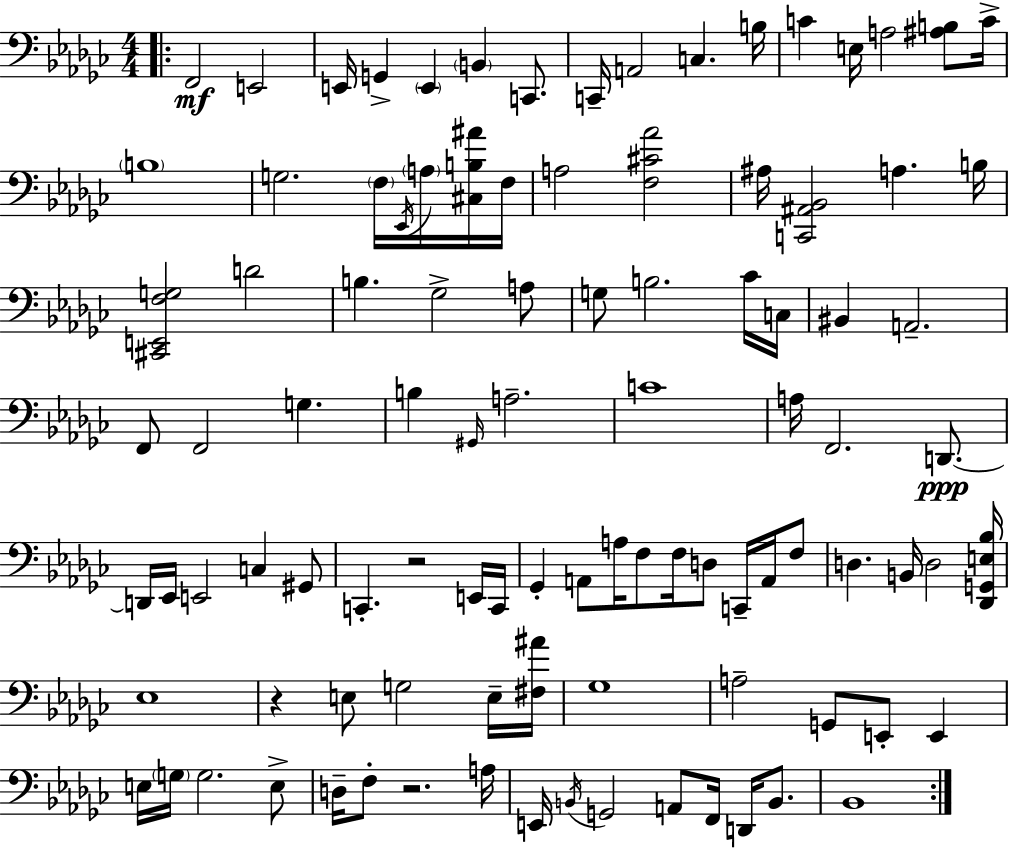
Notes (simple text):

F2/h E2/h E2/s G2/q E2/q B2/q C2/e. C2/s A2/h C3/q. B3/s C4/q E3/s A3/h [A#3,B3]/e C4/s B3/w G3/h. F3/s {Eb2/s} A3/s [C#3,B3,A#4]/s F3/s A3/h [F3,C#4,Ab4]/h A#3/s [C2,A#2,Bb2]/h A3/q. B3/s [C#2,E2,F3,G3]/h D4/h B3/q. Gb3/h A3/e G3/e B3/h. Cb4/s C3/s B#2/q A2/h. F2/e F2/h G3/q. B3/q {G#2/s} A3/h. C4/w A3/s F2/h. D2/e. D2/s Eb2/s E2/h C3/q G#2/e C2/q. R/h E2/s C2/s Gb2/q A2/e A3/s F3/e F3/s D3/e C2/s A2/s F3/e D3/q. B2/s D3/h [Db2,G2,E3,Bb3]/s Eb3/w R/q E3/e G3/h E3/s [F#3,A#4]/s Gb3/w A3/h G2/e E2/e E2/q E3/s G3/s G3/h. E3/e D3/s F3/e R/h. A3/s E2/s {B2/s} G2/h A2/e F2/s D2/s B2/e. Bb2/w